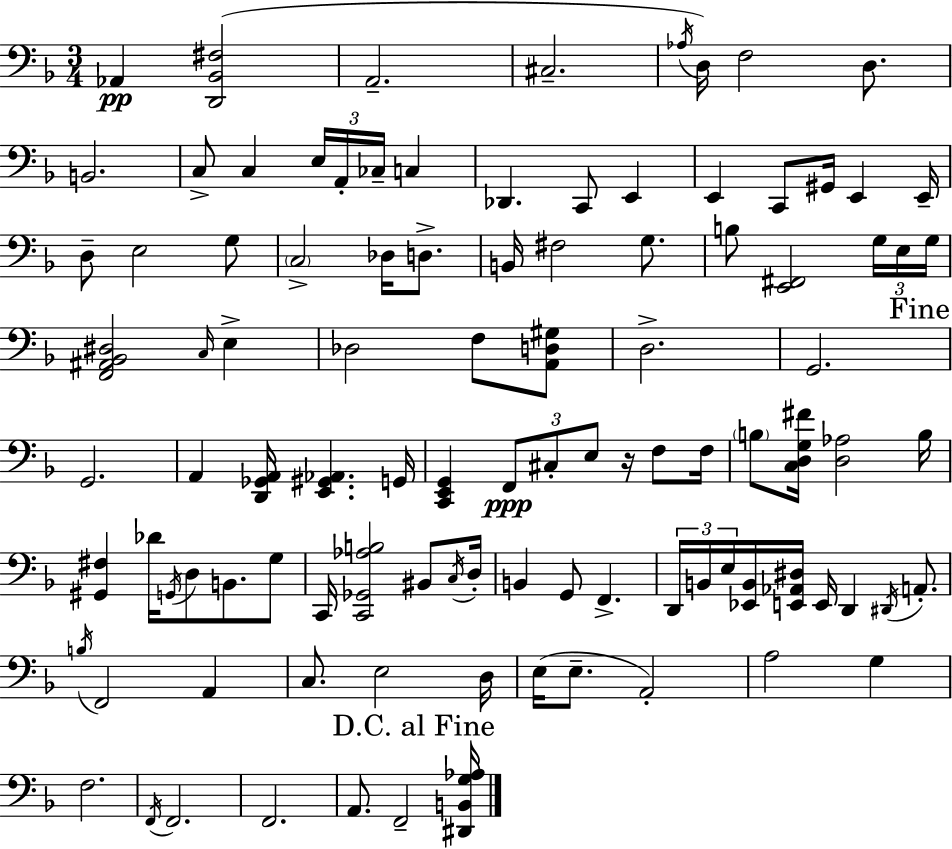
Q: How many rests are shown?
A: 1